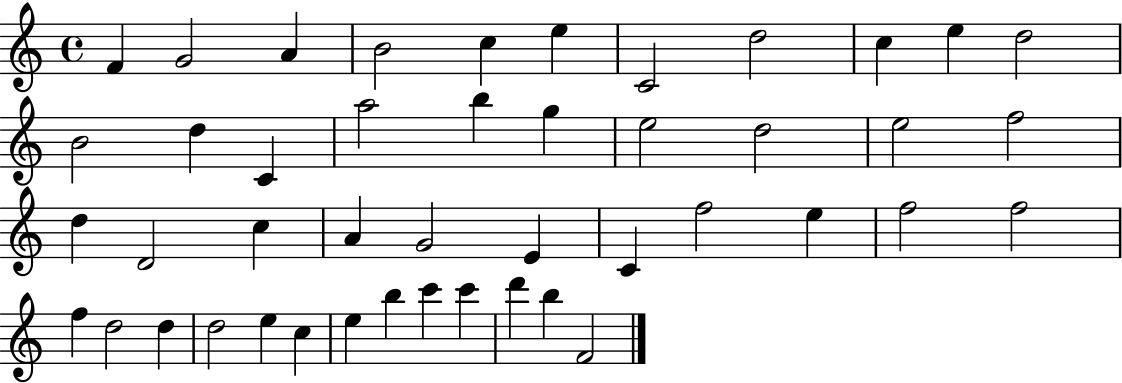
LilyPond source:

{
  \clef treble
  \time 4/4
  \defaultTimeSignature
  \key c \major
  f'4 g'2 a'4 | b'2 c''4 e''4 | c'2 d''2 | c''4 e''4 d''2 | \break b'2 d''4 c'4 | a''2 b''4 g''4 | e''2 d''2 | e''2 f''2 | \break d''4 d'2 c''4 | a'4 g'2 e'4 | c'4 f''2 e''4 | f''2 f''2 | \break f''4 d''2 d''4 | d''2 e''4 c''4 | e''4 b''4 c'''4 c'''4 | d'''4 b''4 f'2 | \break \bar "|."
}